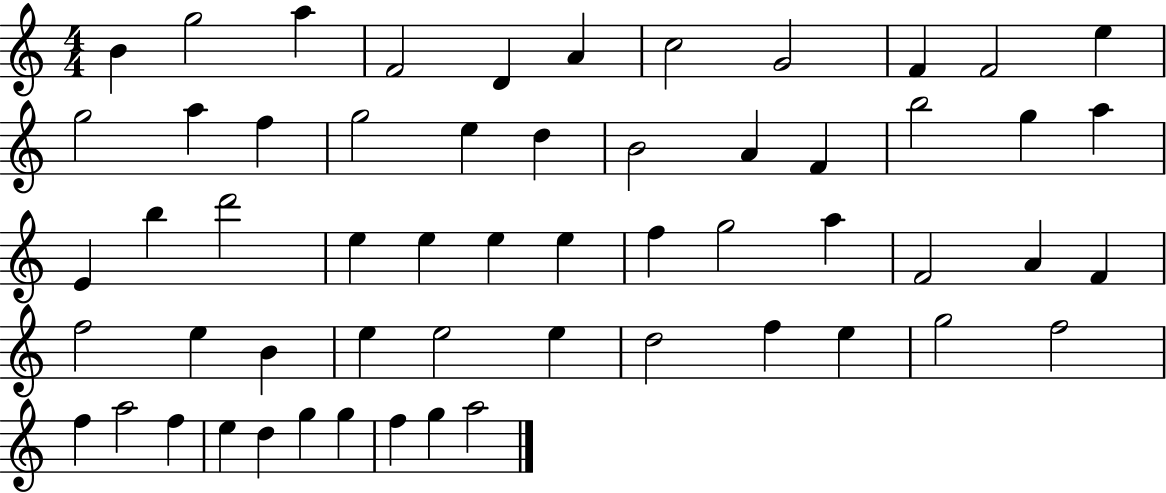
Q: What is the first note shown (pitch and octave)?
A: B4